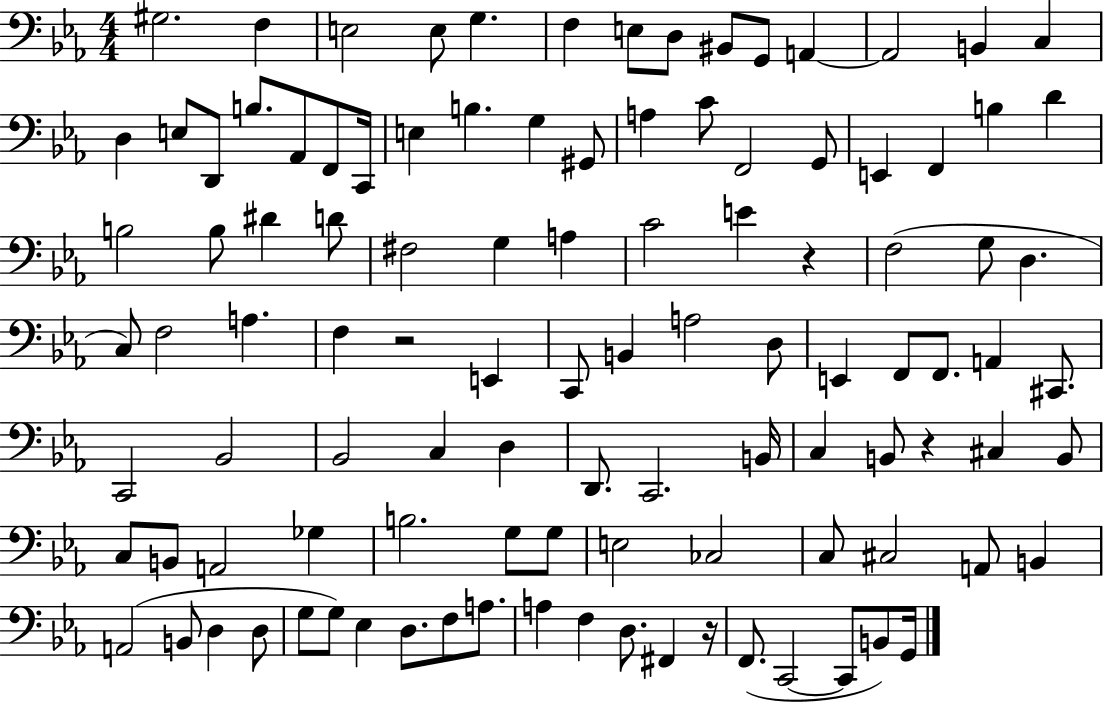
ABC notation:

X:1
T:
M:4/4
L:1/8
K:Eb clef=bass
^G,6 F,2 | =E,4 =E, G,3 | F,2 =E, D, ^B,, G,, =A,,2- | =A,,4 =B,,2 C,2 |
D,2 =E, D,, =B,3/2 A,, F,, C,,/2 | =E,2 =B,3 G,2 ^G,, | =A,2 C F,,4 G,, | =E,,2 F,,2 =B,2 D2 |
=B,4 =B, ^D2 =D | ^F,4 G,2 =A,2 | C4 =E2 z2 | (F,4 G, D,3 |
C,) F,4 =A,3 | F,2 z4 =E,,2 | C,, =B,,2 =A,4 D, | =E,,2 F,, F,,3/2 =A,,2 ^C,,3/2 |
C,,4 B,,4 | B,,4 C,2 D,2 | D,,3/2 C,,6 =B,,/2 | C,2 =B,, z2 ^C,2 =B,, |
C, =B,, =A,,4 _G,2 | =B,6 G, G, | =E,4 _C,4 | C, ^C,4 =A,, =B,,2 |
(=A,,4 =B,, D,2 D, | G, G,) E,2 D,3/2 F, =A,3/2 | =A,2 F,2 D,3/2 ^F,,2 z/2 | (F,,3/2 C,,4- C,, =B,,) G,,/2 |]